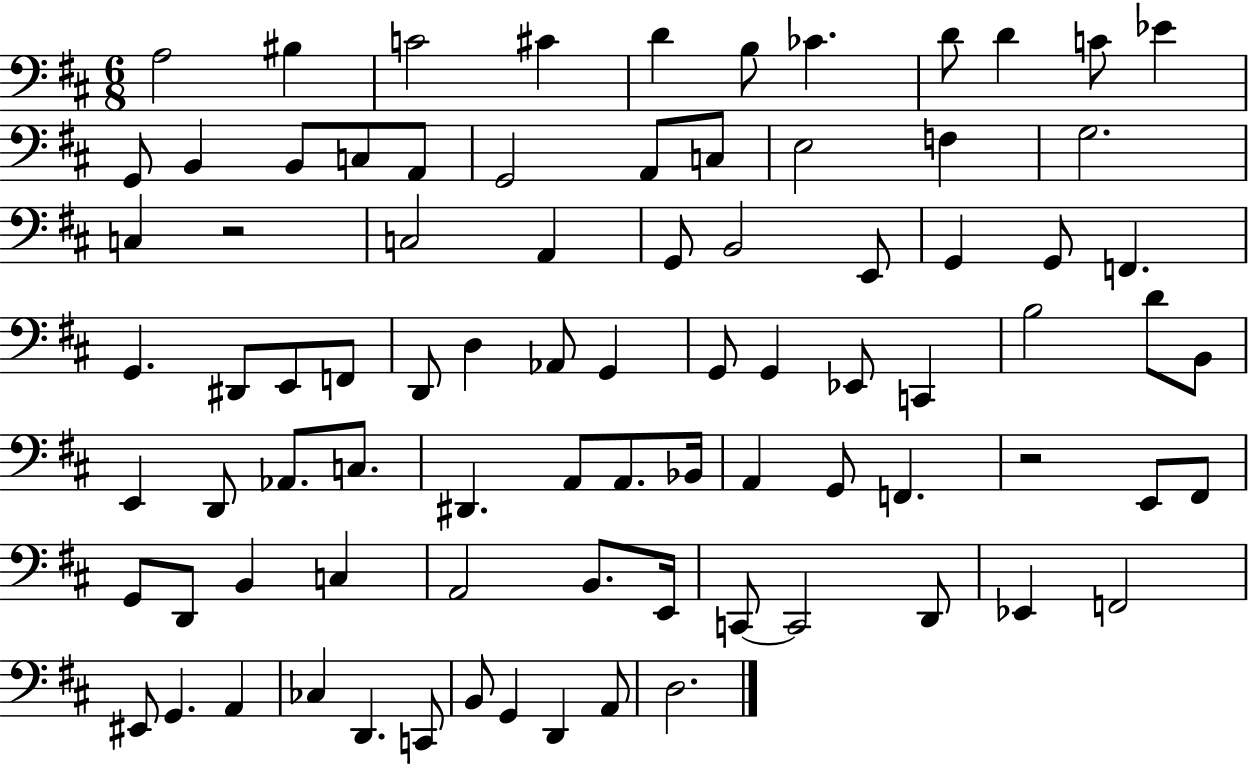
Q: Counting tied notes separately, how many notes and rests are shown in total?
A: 84